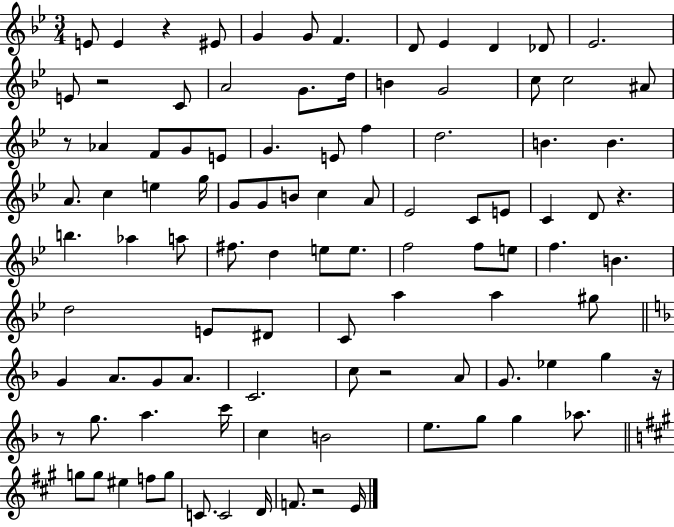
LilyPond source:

{
  \clef treble
  \numericTimeSignature
  \time 3/4
  \key bes \major
  e'8 e'4 r4 eis'8 | g'4 g'8 f'4. | d'8 ees'4 d'4 des'8 | ees'2. | \break e'8 r2 c'8 | a'2 g'8. d''16 | b'4 g'2 | c''8 c''2 ais'8 | \break r8 aes'4 f'8 g'8 e'8 | g'4. e'8 f''4 | d''2. | b'4. b'4. | \break a'8. c''4 e''4 g''16 | g'8 g'8 b'8 c''4 a'8 | ees'2 c'8 e'8 | c'4 d'8 r4. | \break b''4. aes''4 a''8 | fis''8. d''4 e''8 e''8. | f''2 f''8 e''8 | f''4. b'4. | \break d''2 e'8 dis'8 | c'8 a''4 a''4 gis''8 | \bar "||" \break \key f \major g'4 a'8. g'8 a'8. | c'2. | c''8 r2 a'8 | g'8. ees''4 g''4 r16 | \break r8 g''8. a''4. c'''16 | c''4 b'2 | e''8. g''8 g''4 aes''8. | \bar "||" \break \key a \major g''8 g''8 eis''4 f''8 g''8 | c'8. c'2 d'16 | f'8. r2 e'16 | \bar "|."
}